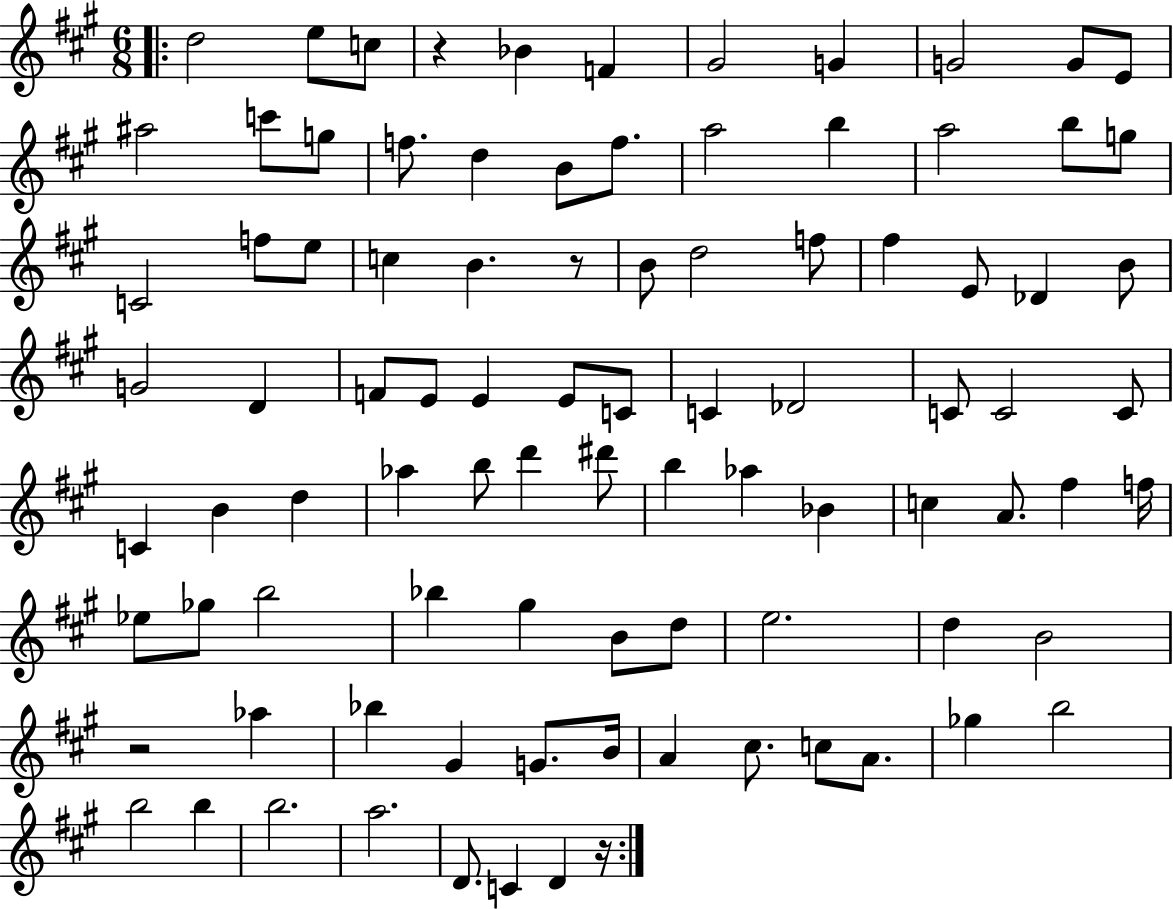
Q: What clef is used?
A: treble